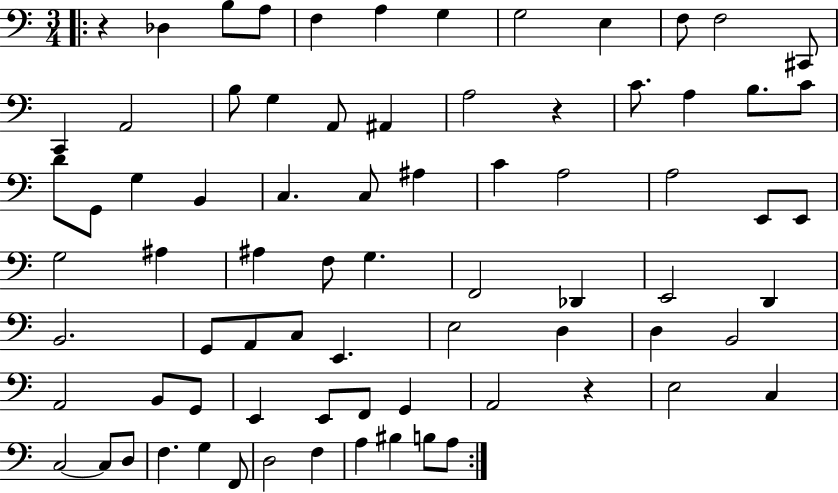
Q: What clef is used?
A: bass